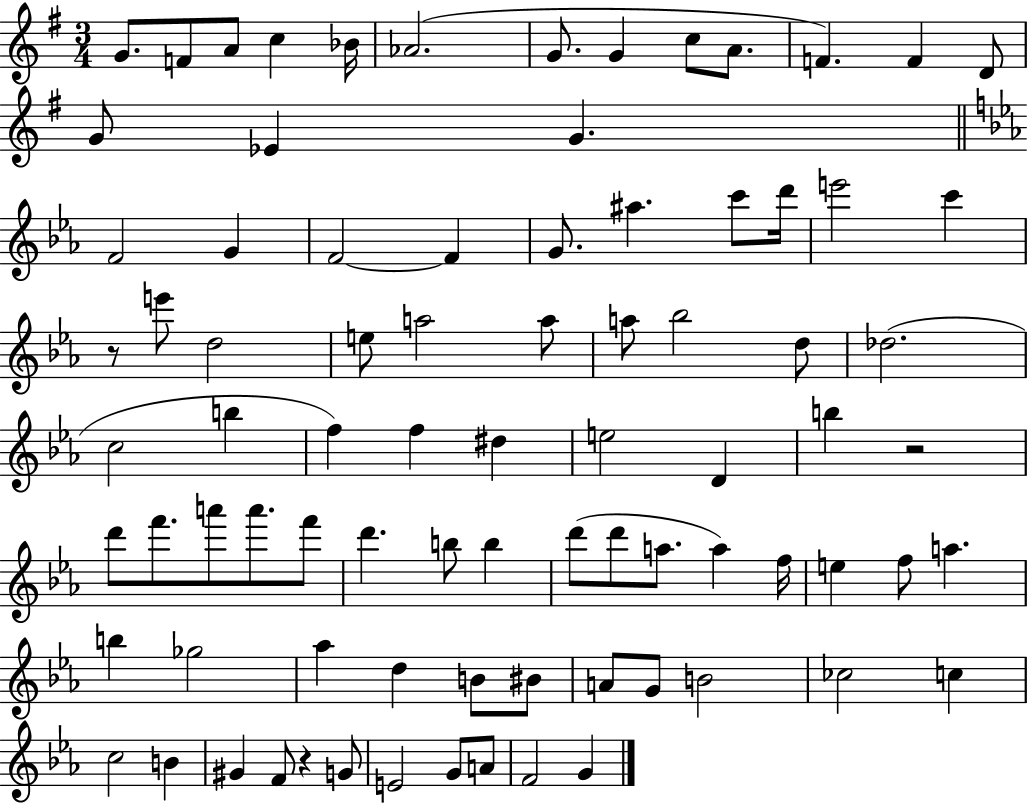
G4/e. F4/e A4/e C5/q Bb4/s Ab4/h. G4/e. G4/q C5/e A4/e. F4/q. F4/q D4/e G4/e Eb4/q G4/q. F4/h G4/q F4/h F4/q G4/e. A#5/q. C6/e D6/s E6/h C6/q R/e E6/e D5/h E5/e A5/h A5/e A5/e Bb5/h D5/e Db5/h. C5/h B5/q F5/q F5/q D#5/q E5/h D4/q B5/q R/h D6/e F6/e. A6/e A6/e. F6/e D6/q. B5/e B5/q D6/e D6/e A5/e. A5/q F5/s E5/q F5/e A5/q. B5/q Gb5/h Ab5/q D5/q B4/e B#4/e A4/e G4/e B4/h Cb5/h C5/q C5/h B4/q G#4/q F4/e R/q G4/e E4/h G4/e A4/e F4/h G4/q